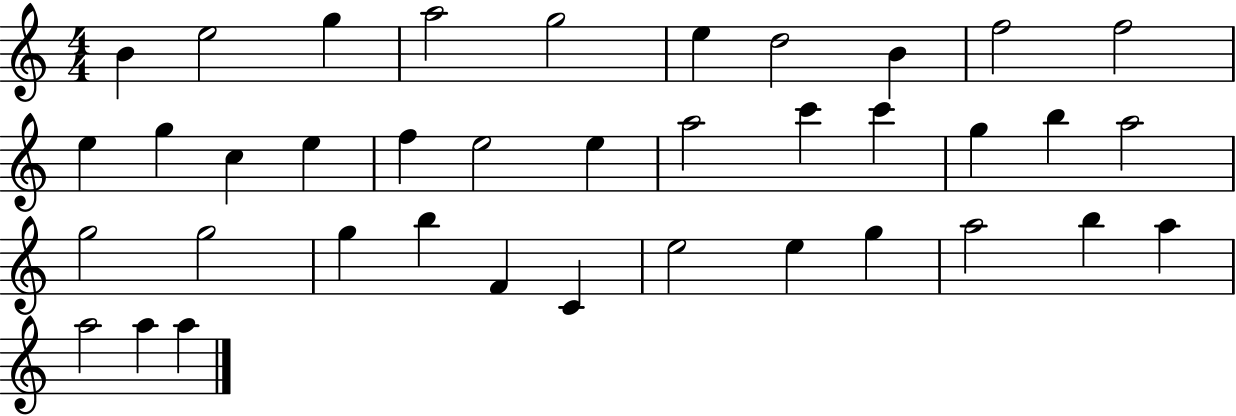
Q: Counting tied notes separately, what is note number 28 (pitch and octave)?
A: F4